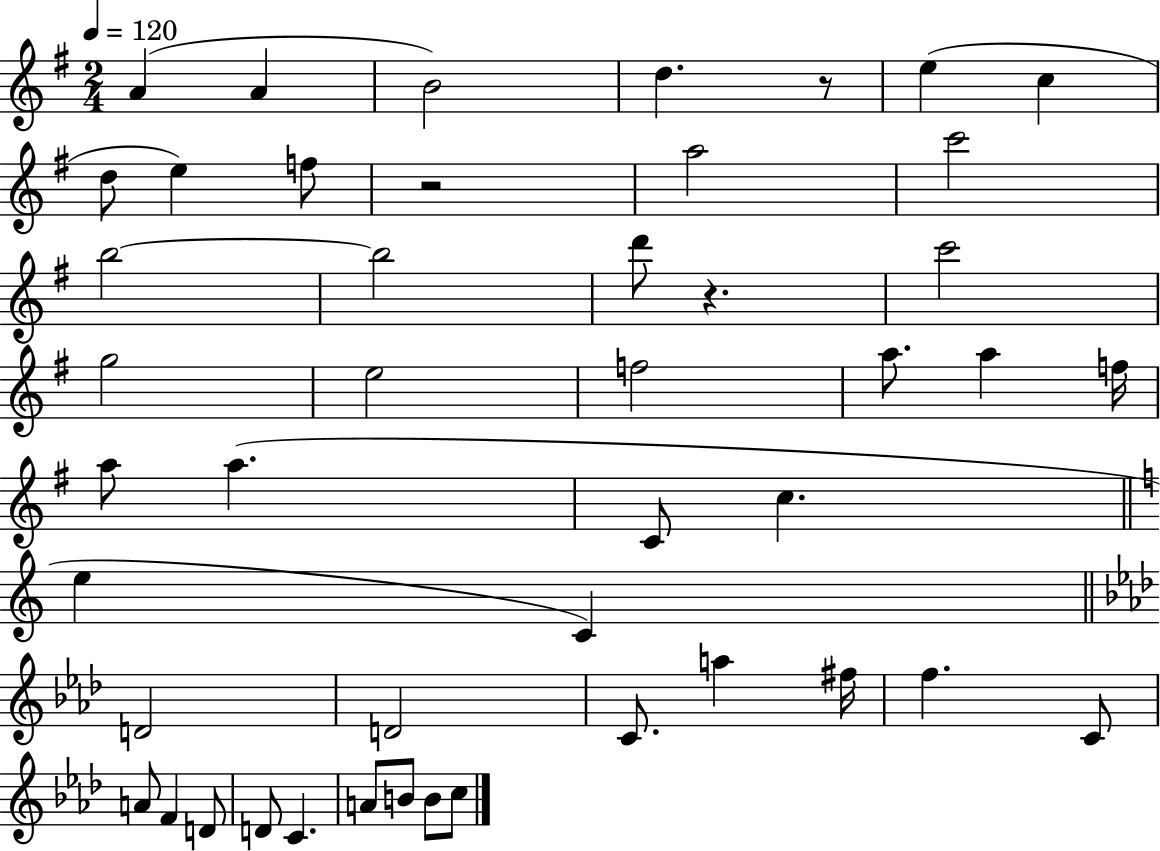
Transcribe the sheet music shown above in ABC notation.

X:1
T:
M:2/4
L:1/8
Q:1/4=120
K:G
(A2 A2 | B4) | d3 z | (e2 c2 |
d e2) =f | z4 | a4 | c'4 |
b4- | b4 | d' z3 | c'4 |
g4 | e4 | =f4 | a3/2 a2 =f/2 |
a (a3 | C c3 ||
K:Am
e2 C2) ||
K:Ab
=D4 | =D4 | C3/2 =a2 ^f/2 | f3 C |
=A F2 =D | =D C3 | =A =B =B c |]